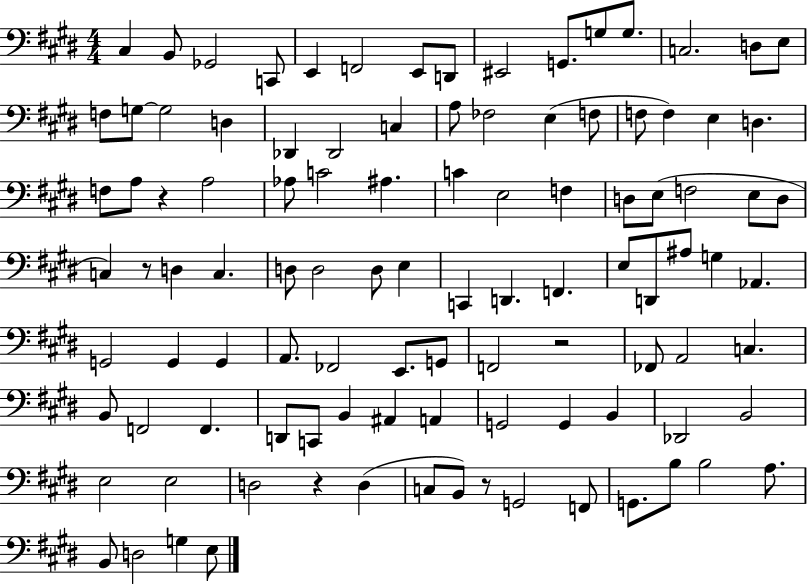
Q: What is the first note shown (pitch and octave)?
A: C#3